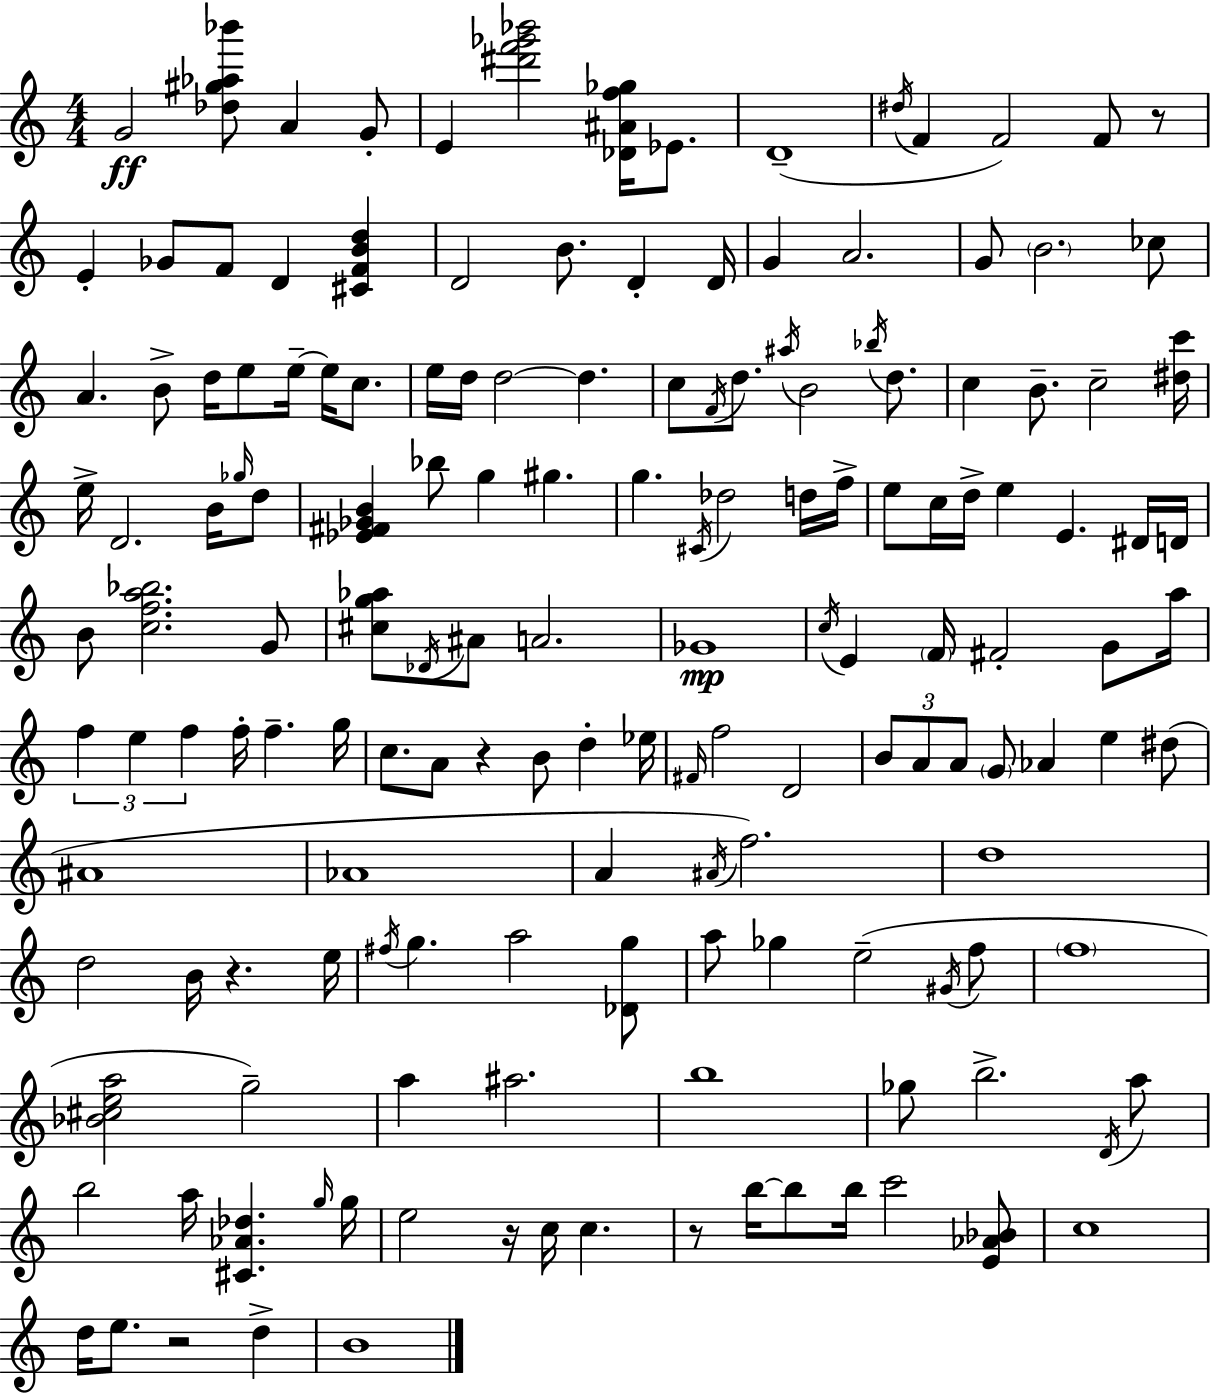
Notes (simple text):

G4/h [Db5,G#5,Ab5,Bb6]/e A4/q G4/e E4/q [D#6,F6,Gb6,Bb6]/h [Db4,A#4,F5,Gb5]/s Eb4/e. D4/w {D#5/s} F4/q F4/h F4/e R/e E4/q Gb4/e F4/e D4/q [C#4,F4,B4,D5]/q D4/h B4/e. D4/q D4/s G4/q A4/h. G4/e B4/h. Cb5/e A4/q. B4/e D5/s E5/e E5/s E5/s C5/e. E5/s D5/s D5/h D5/q. C5/e {F4/s} D5/e. {A#5/s} B4/h {Bb5/s} D5/e. C5/q B4/e. C5/h [D#5,C6]/s E5/s D4/h. B4/s {Gb5/s} D5/e [Eb4,F#4,Gb4,B4]/q Bb5/e G5/q G#5/q. G5/q. {C#4/s} Db5/h D5/s F5/s E5/e C5/s D5/s E5/q E4/q. D#4/s D4/s B4/e [C5,F5,A5,Bb5]/h. G4/e [C#5,G5,Ab5]/e {Db4/s} A#4/e A4/h. Gb4/w {C5/s} E4/q F4/s F#4/h G4/e A5/s 3(F5/q E5/q F5/q) F5/s F5/q. G5/s C5/e. A4/e R/q B4/e D5/q Eb5/s {F#4/s} F5/h D4/h 3(B4/e A4/e A4/e) G4/e Ab4/q E5/q D#5/e A#4/w Ab4/w A4/q {A#4/s} F5/h. D5/w D5/h B4/s R/q. E5/s {F#5/s} G5/q. A5/h [Db4,G5]/e A5/e Gb5/q E5/h {G#4/s} F5/e F5/w [Bb4,C#5,E5,A5]/h G5/h A5/q A#5/h. B5/w Gb5/e B5/h. {D4/s} A5/e B5/h A5/s [C#4,Ab4,Db5]/q. {G5/s} G5/s E5/h R/s C5/s C5/q. R/e B5/s B5/e B5/s C6/h [E4,Ab4,Bb4]/e C5/w D5/s E5/e. R/h D5/q B4/w